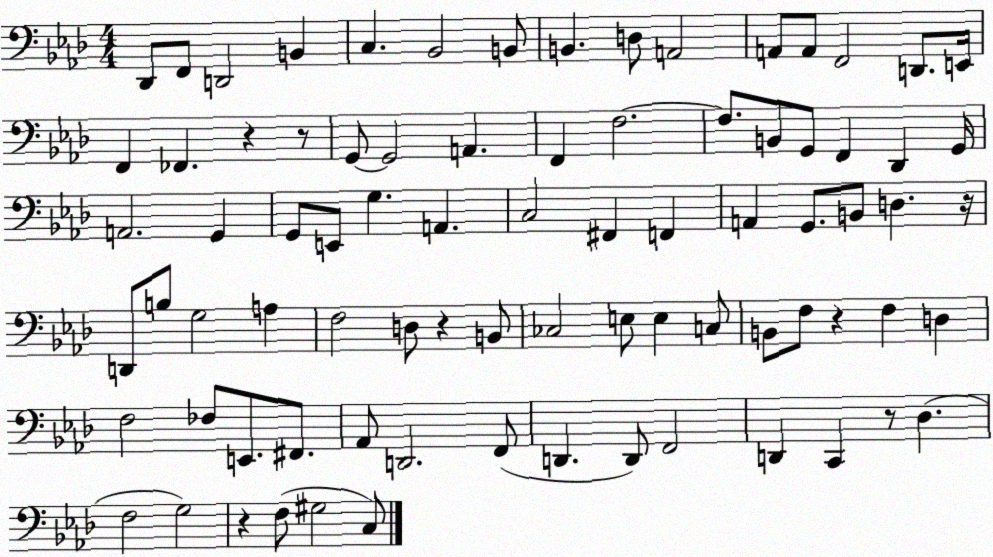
X:1
T:
M:4/4
L:1/8
K:Ab clef=bass
D,, F,, =D,,4 =B,,2 | C,3 B,,4 =B,, | =B,,3 =D, =A,,4 | =A,, =A,, F,,4 =D,,3/2 =E,,/2 |
F,,2 _F,,3 z2 z | G,,- G,,4 =A,,3 | F,,2 F,6- | F,3/2 =B,, G,, F,,2 D,,2 G,,/2 |
=A,,6 G,,2 | G,, =E,, G,3 =A,,3 | C,4 ^F,,2 =F,,2 | =A,,2 G,,3/2 =B,, =D,3 z/2 |
=D,, =B, G,4 =A,2 | F,4 =D, z2 =B,, | _C,4 =E, =E,2 =C, | =B,, F, z2 F,2 =D,2 |
F,4 _F, =E,,3/2 ^F,,3/2 | A,, =D,,6 (F,, | =D,,3 =D,,) F,,4 | =D,,2 C,,2 z (_D,3 |
F,4 G,4) | z2 (F, ^G,4 C,) |]